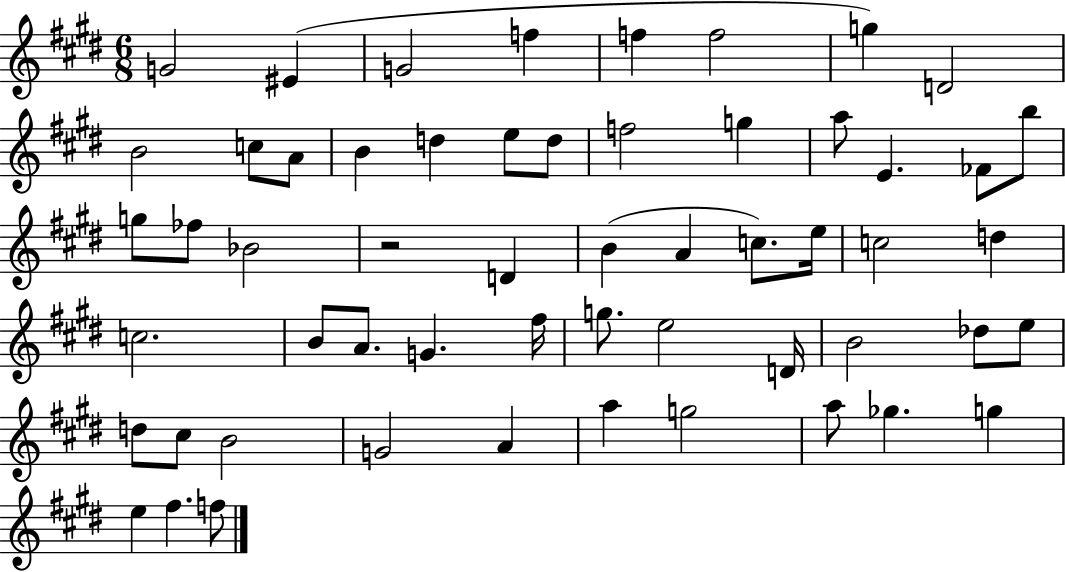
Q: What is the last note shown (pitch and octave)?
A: F5